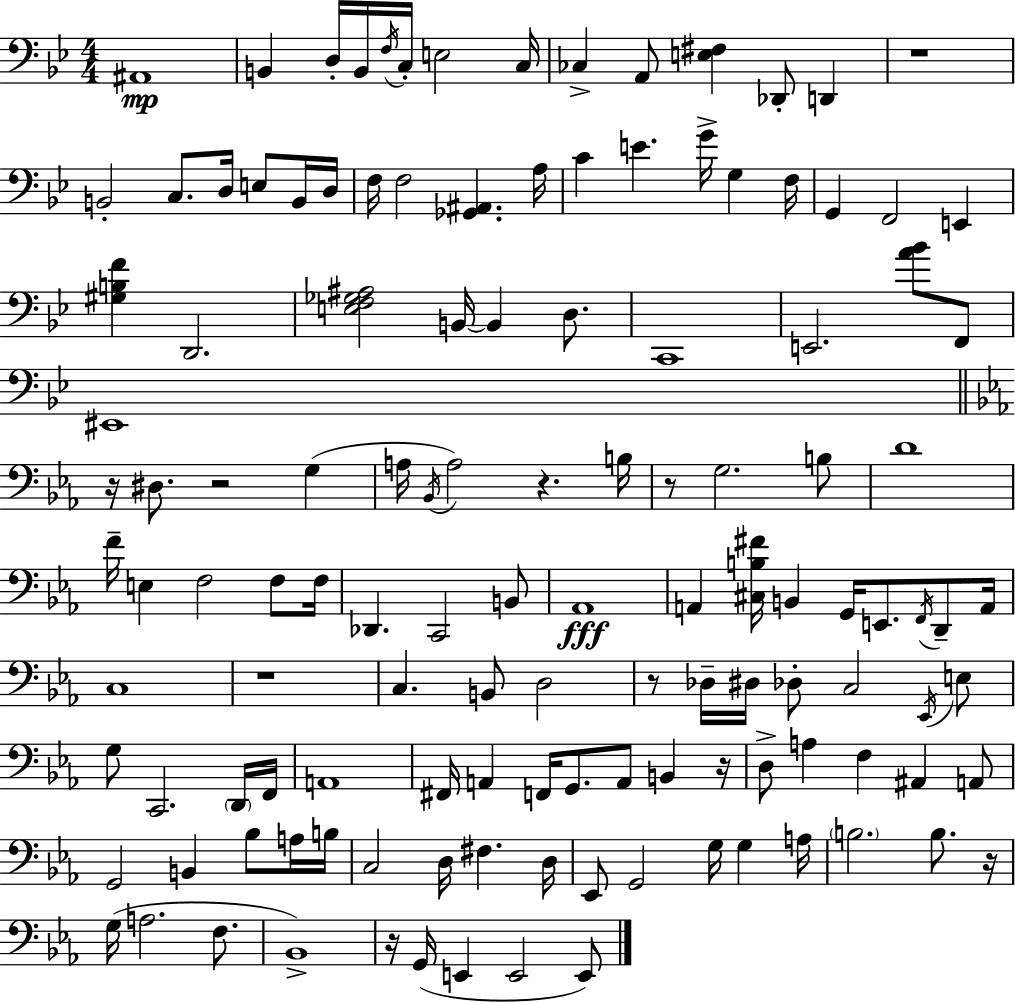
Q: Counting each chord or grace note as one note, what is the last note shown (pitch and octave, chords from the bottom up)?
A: E2